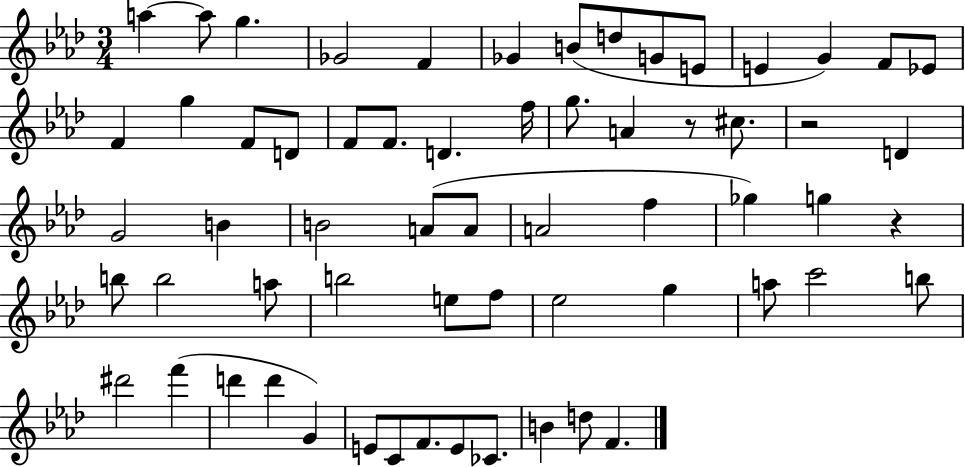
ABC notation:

X:1
T:
M:3/4
L:1/8
K:Ab
=a2- =a g3 | _G4 F2 | _G2 (=B =d =G =E | =E2 G2) F _E |
F2 g2 F =D | F F3/2 =D3 f/2 | g3/2 =A2 z ^c3/2 | z4 =D2 |
G4 =B2 | =B4 (=A =A | =A4 f2 | _g2) =g2 z2 |
=b =b4 =a | =b4 =e f | e4 g2 | =a c'4 =b |
^d'4 (f'2 | =d'2 =d'2 G2) | =E C F3/2 =E _C3/2 | =B2 =d F3 |]